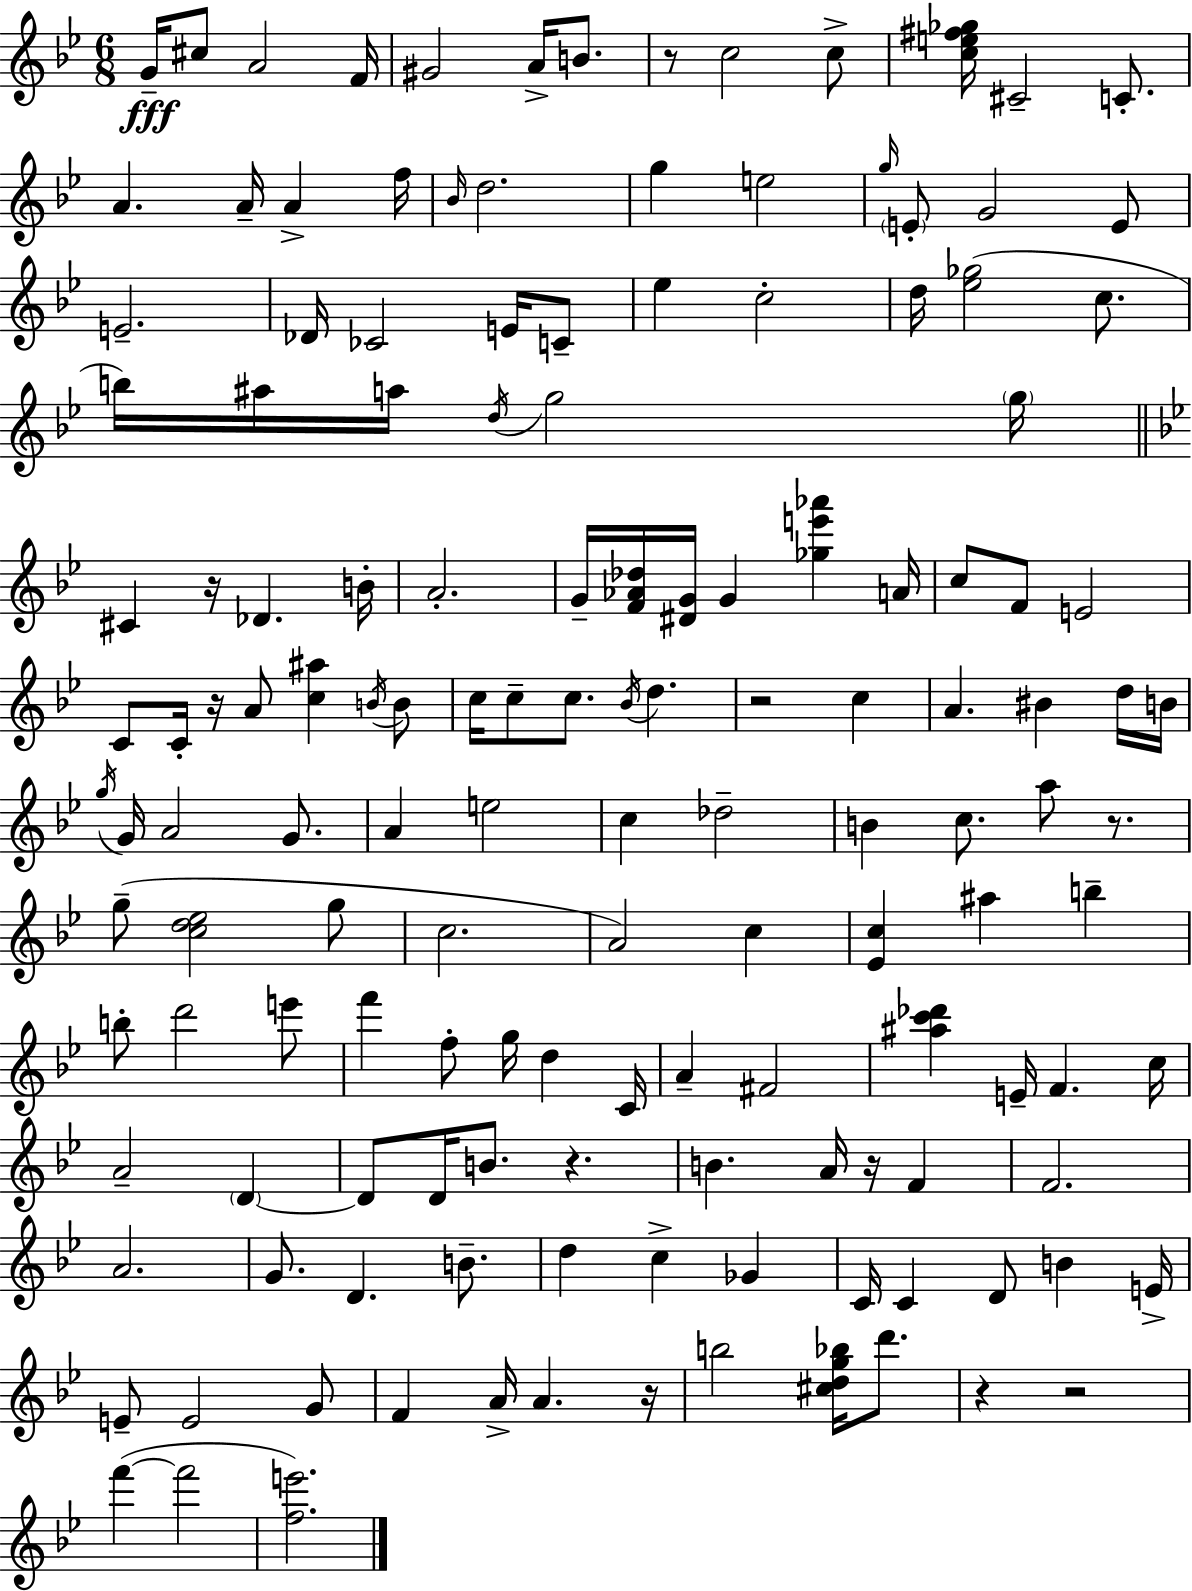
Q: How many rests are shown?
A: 10